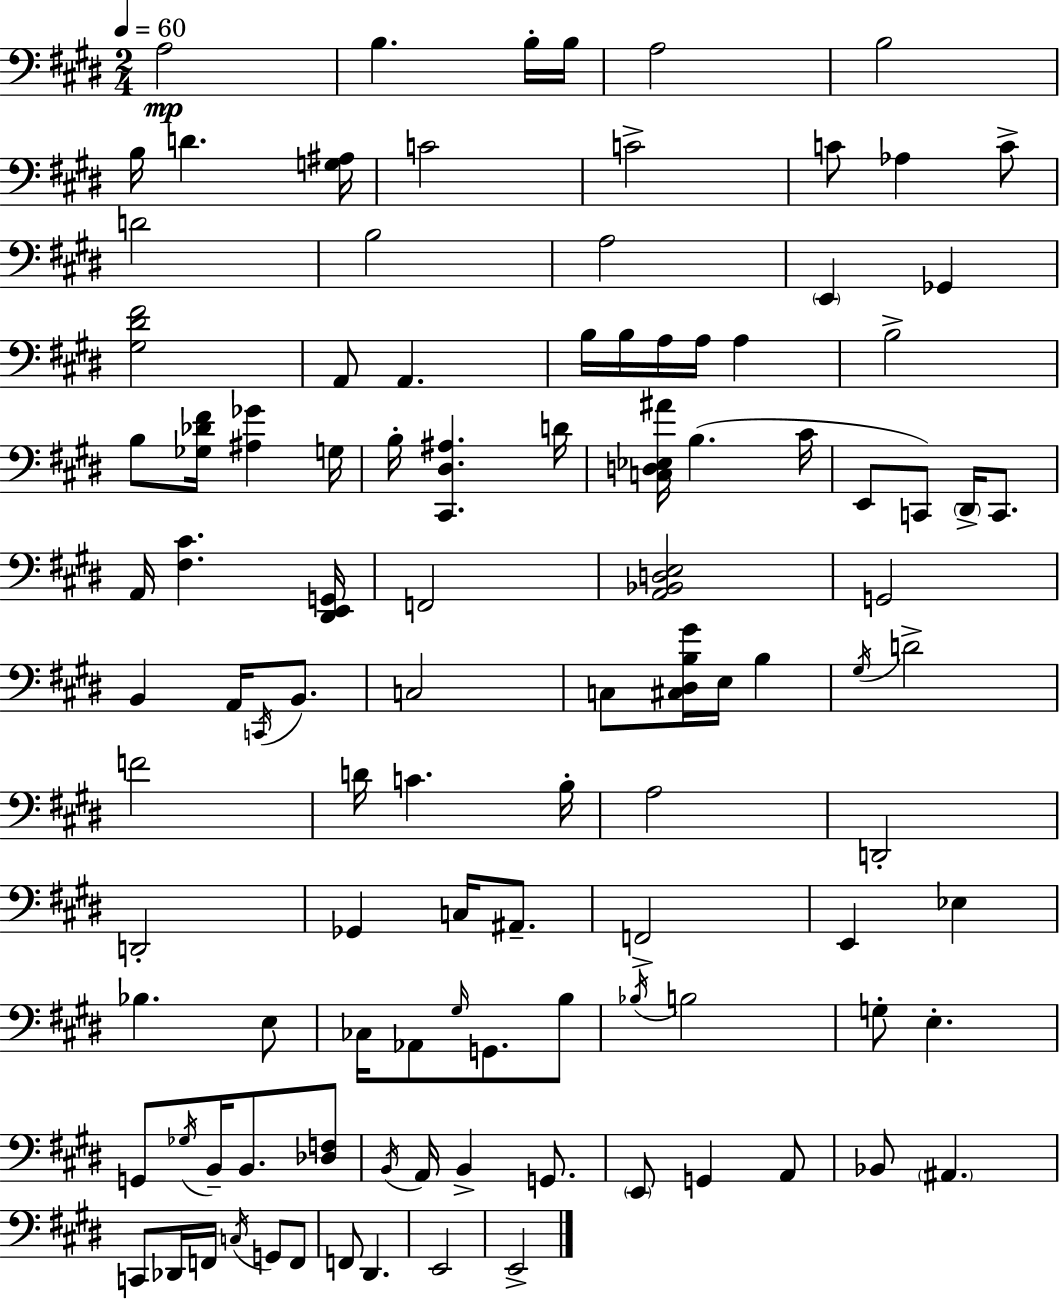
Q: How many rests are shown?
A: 0